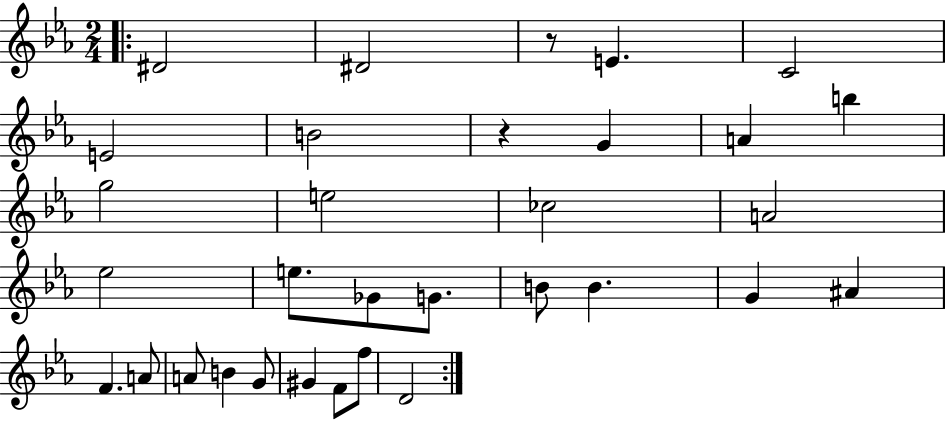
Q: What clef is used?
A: treble